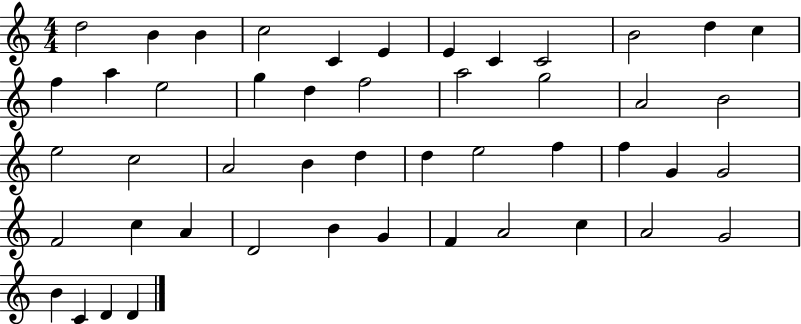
X:1
T:
M:4/4
L:1/8
K:C
d4 B2 B2 | c4 C2 E2 | E2 C2 C4 | B4 d2 c2 |
f2 a2 e4 | g2 d2 f4 | a4 g4 | A4 B4 |
e4 c4 | A4 B2 d2 | d2 e4 f2 | f2 G2 G4 |
F4 c2 A2 | D4 B2 G2 | F2 A4 c2 | A4 G4 |
B2 C2 D2 D2 |]